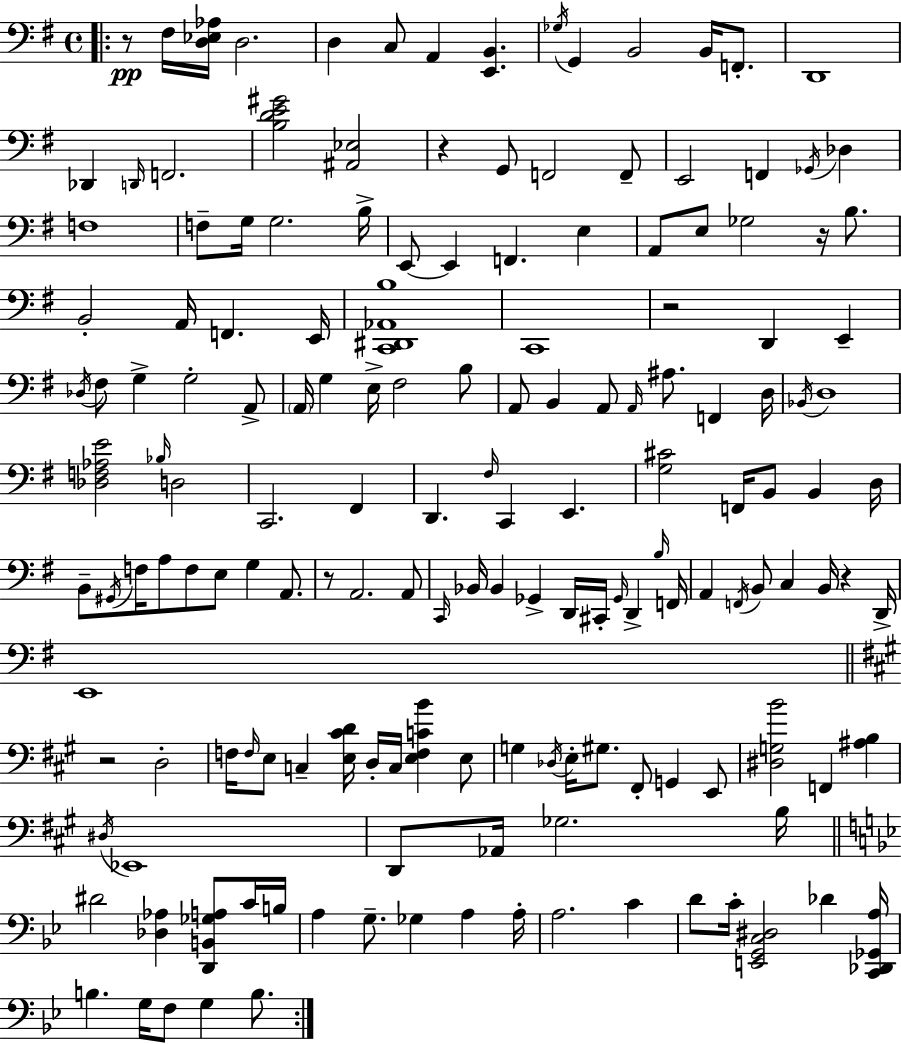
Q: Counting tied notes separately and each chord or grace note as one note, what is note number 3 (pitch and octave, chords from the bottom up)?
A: D3